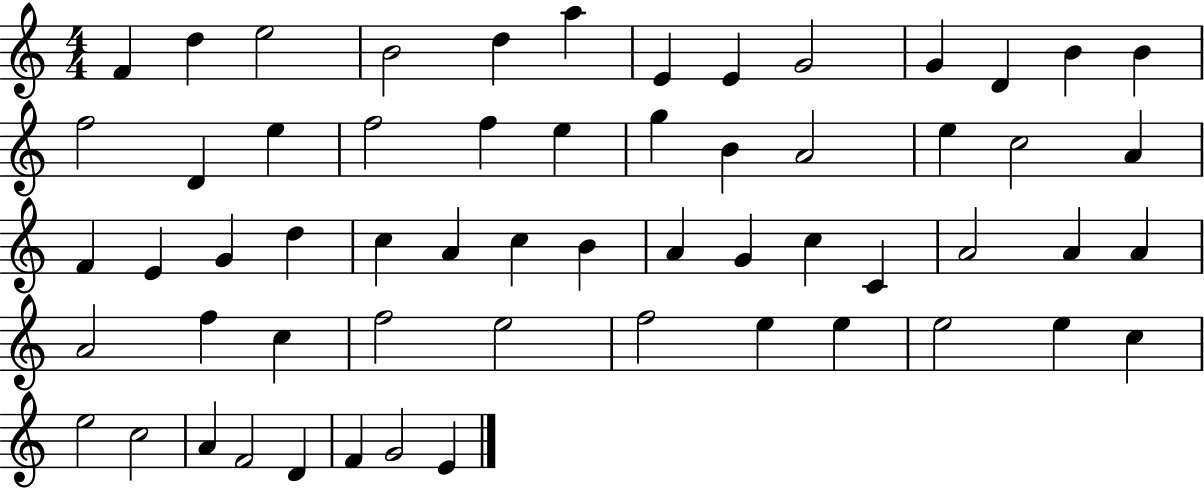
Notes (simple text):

F4/q D5/q E5/h B4/h D5/q A5/q E4/q E4/q G4/h G4/q D4/q B4/q B4/q F5/h D4/q E5/q F5/h F5/q E5/q G5/q B4/q A4/h E5/q C5/h A4/q F4/q E4/q G4/q D5/q C5/q A4/q C5/q B4/q A4/q G4/q C5/q C4/q A4/h A4/q A4/q A4/h F5/q C5/q F5/h E5/h F5/h E5/q E5/q E5/h E5/q C5/q E5/h C5/h A4/q F4/h D4/q F4/q G4/h E4/q